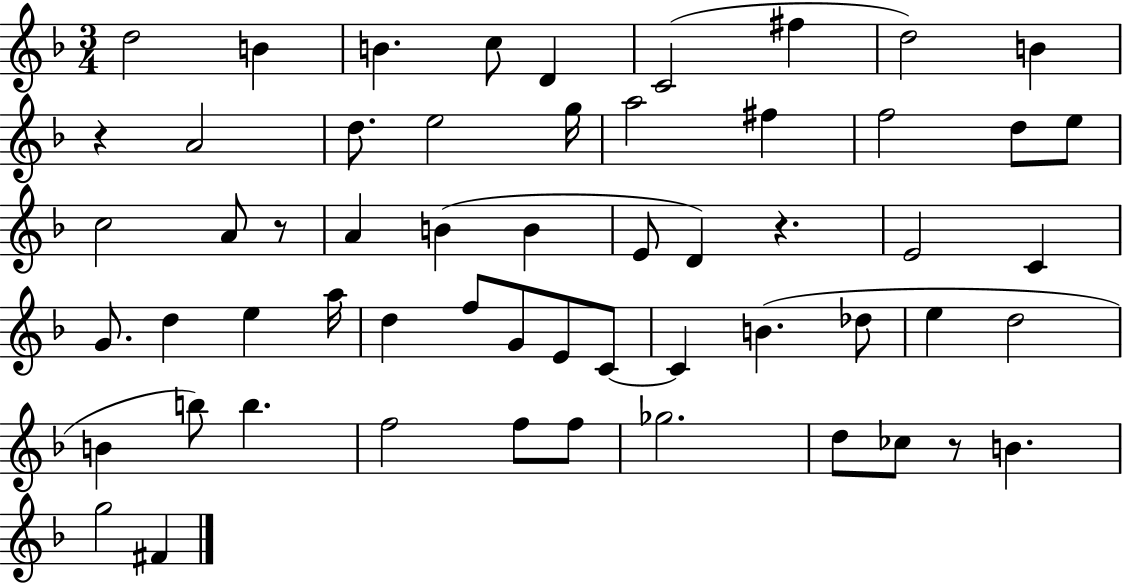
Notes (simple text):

D5/h B4/q B4/q. C5/e D4/q C4/h F#5/q D5/h B4/q R/q A4/h D5/e. E5/h G5/s A5/h F#5/q F5/h D5/e E5/e C5/h A4/e R/e A4/q B4/q B4/q E4/e D4/q R/q. E4/h C4/q G4/e. D5/q E5/q A5/s D5/q F5/e G4/e E4/e C4/e C4/q B4/q. Db5/e E5/q D5/h B4/q B5/e B5/q. F5/h F5/e F5/e Gb5/h. D5/e Cb5/e R/e B4/q. G5/h F#4/q